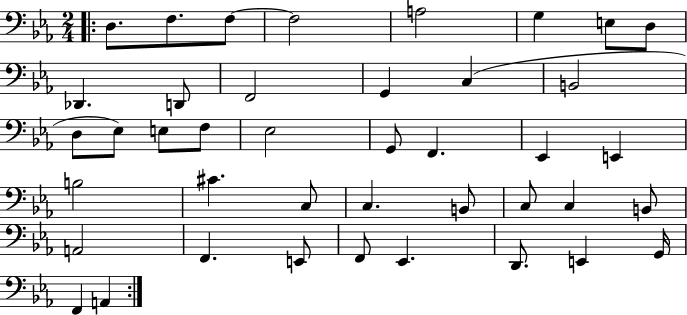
D3/e. F3/e. F3/e F3/h A3/h G3/q E3/e D3/e Db2/q. D2/e F2/h G2/q C3/q B2/h D3/e Eb3/e E3/e F3/e Eb3/h G2/e F2/q. Eb2/q E2/q B3/h C#4/q. C3/e C3/q. B2/e C3/e C3/q B2/e A2/h F2/q. E2/e F2/e Eb2/q. D2/e. E2/q G2/s F2/q A2/q